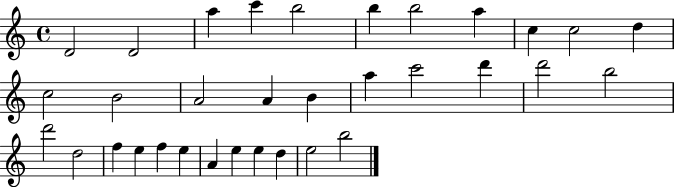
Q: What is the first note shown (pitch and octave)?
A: D4